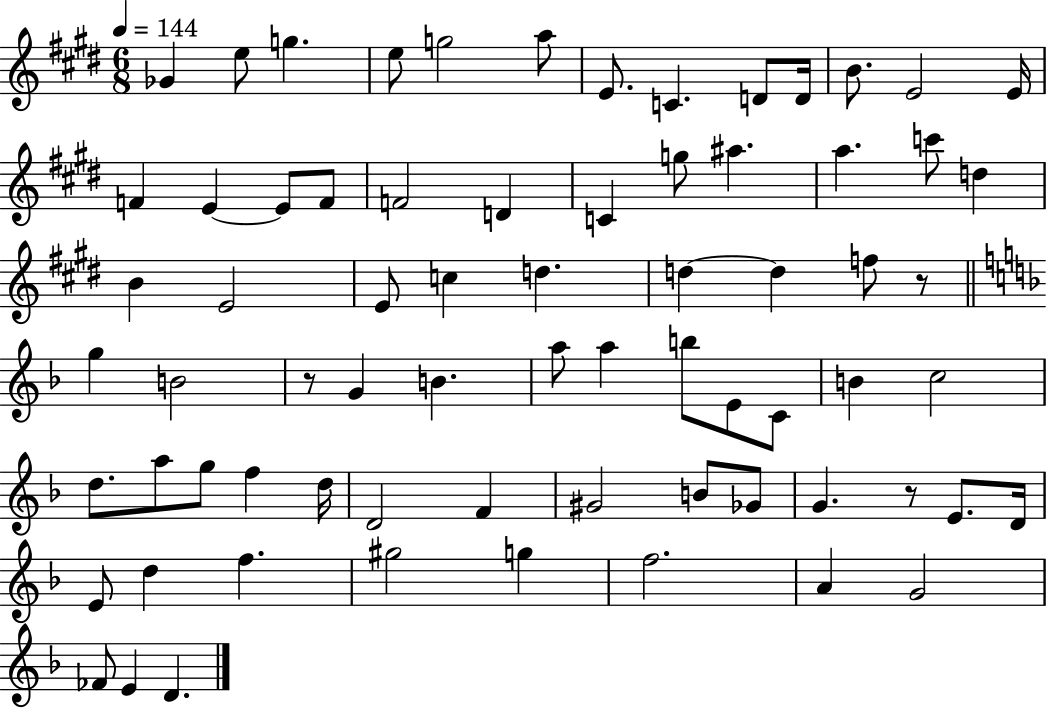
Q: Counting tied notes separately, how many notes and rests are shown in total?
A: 71